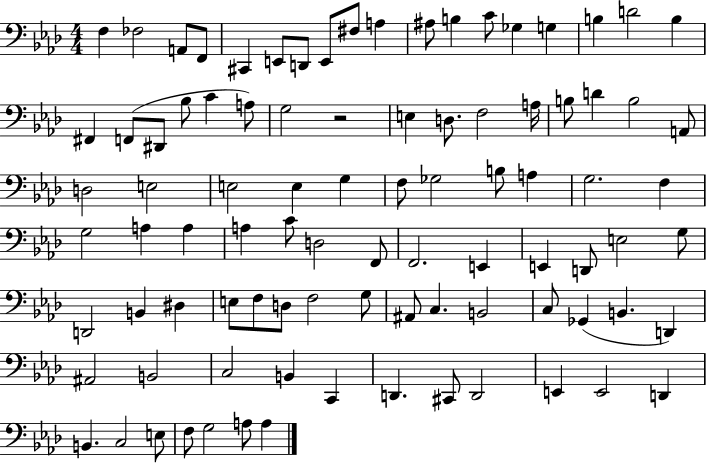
F3/q Fb3/h A2/e F2/e C#2/q E2/e D2/e E2/e F#3/e A3/q A#3/e B3/q C4/e Gb3/q G3/q B3/q D4/h B3/q F#2/q F2/e D#2/e Bb3/e C4/q A3/e G3/h R/h E3/q D3/e. F3/h A3/s B3/e D4/q B3/h A2/e D3/h E3/h E3/h E3/q G3/q F3/e Gb3/h B3/e A3/q G3/h. F3/q G3/h A3/q A3/q A3/q C4/e D3/h F2/e F2/h. E2/q E2/q D2/e E3/h G3/e D2/h B2/q D#3/q E3/e F3/e D3/e F3/h G3/e A#2/e C3/q. B2/h C3/e Gb2/q B2/q. D2/q A#2/h B2/h C3/h B2/q C2/q D2/q. C#2/e D2/h E2/q E2/h D2/q B2/q. C3/h E3/e F3/e G3/h A3/e A3/q